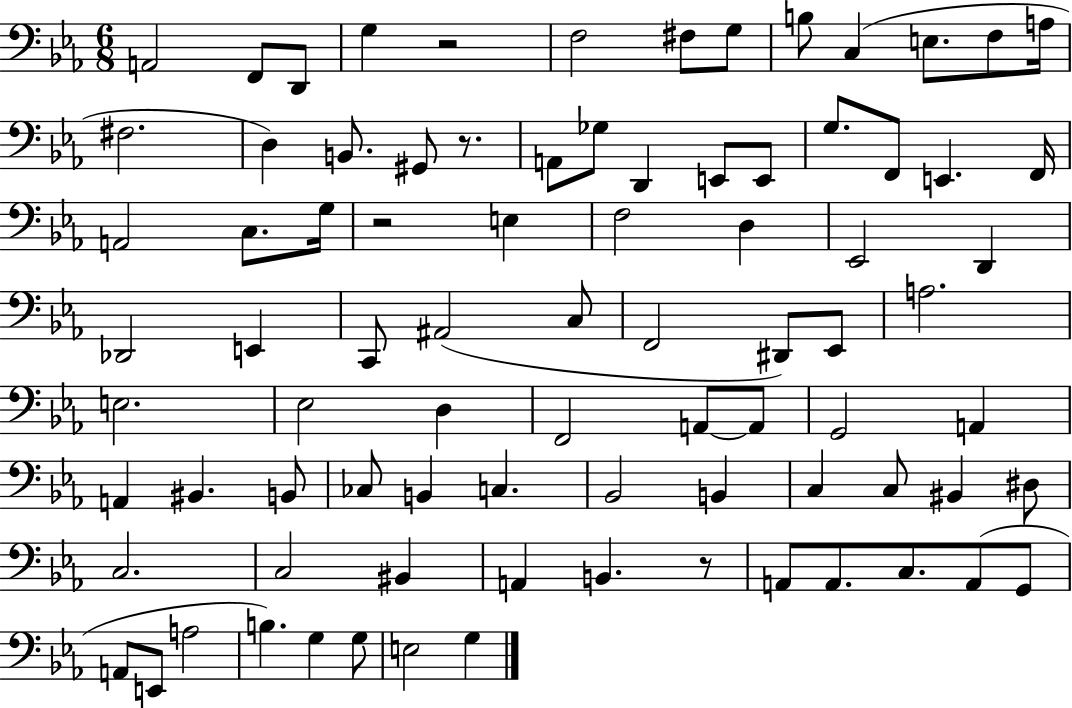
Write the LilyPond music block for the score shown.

{
  \clef bass
  \numericTimeSignature
  \time 6/8
  \key ees \major
  a,2 f,8 d,8 | g4 r2 | f2 fis8 g8 | b8 c4( e8. f8 a16 | \break fis2. | d4) b,8. gis,8 r8. | a,8 ges8 d,4 e,8 e,8 | g8. f,8 e,4. f,16 | \break a,2 c8. g16 | r2 e4 | f2 d4 | ees,2 d,4 | \break des,2 e,4 | c,8 ais,2( c8 | f,2 dis,8) ees,8 | a2. | \break e2. | ees2 d4 | f,2 a,8~ a,8 | g,2 a,4 | \break a,4 bis,4. b,8 | ces8 b,4 c4. | bes,2 b,4 | c4 c8 bis,4 dis8 | \break c2. | c2 bis,4 | a,4 b,4. r8 | a,8 a,8. c8. a,8( g,8 | \break a,8 e,8 a2 | b4.) g4 g8 | e2 g4 | \bar "|."
}